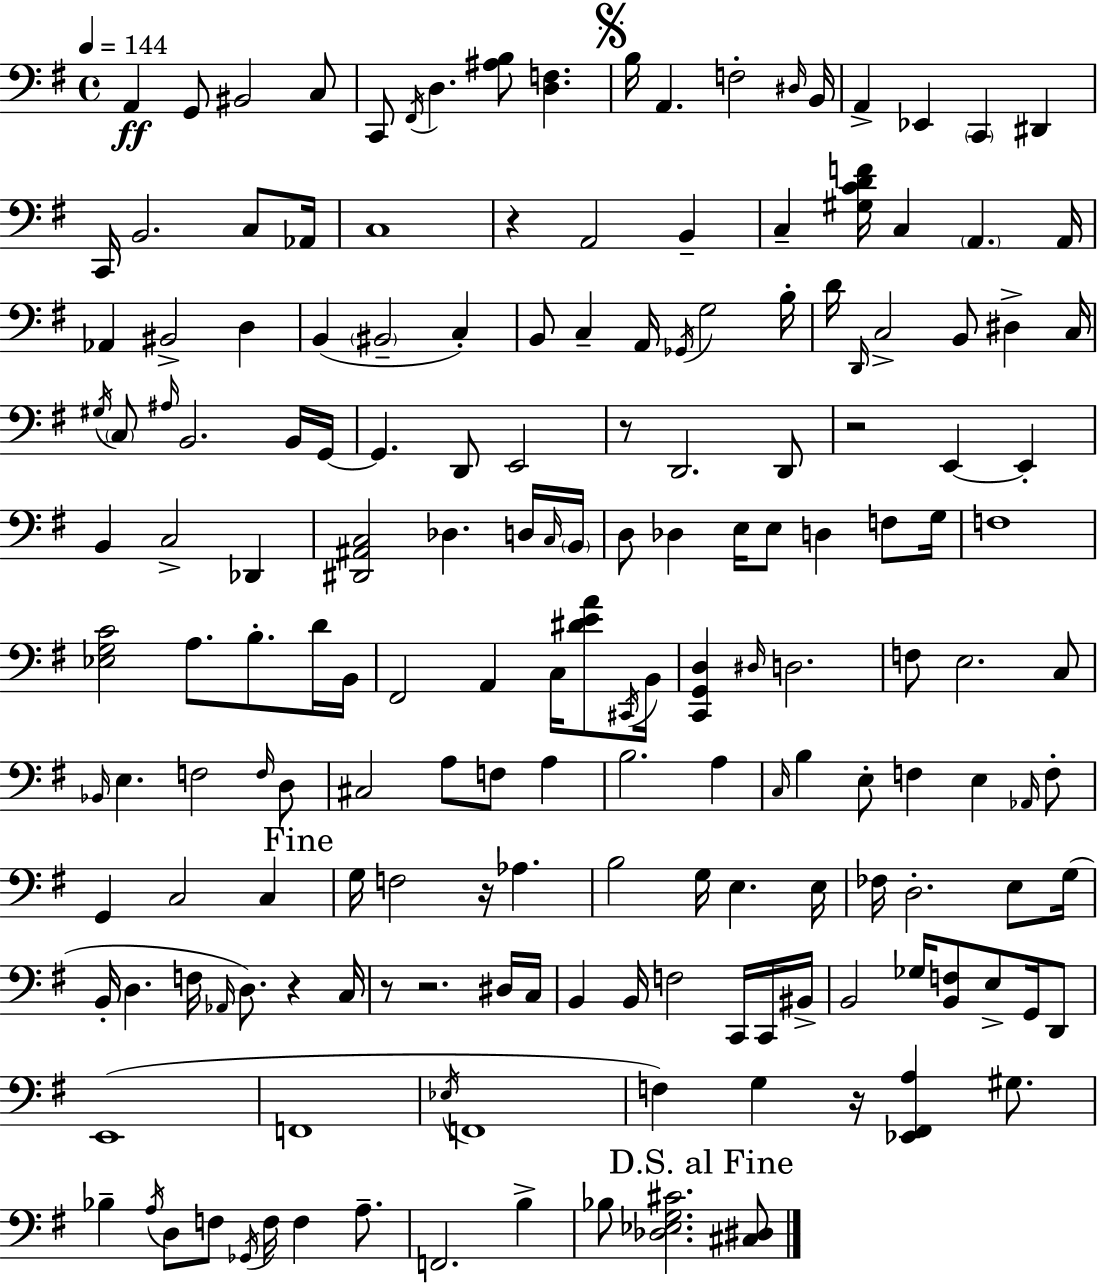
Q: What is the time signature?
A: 4/4